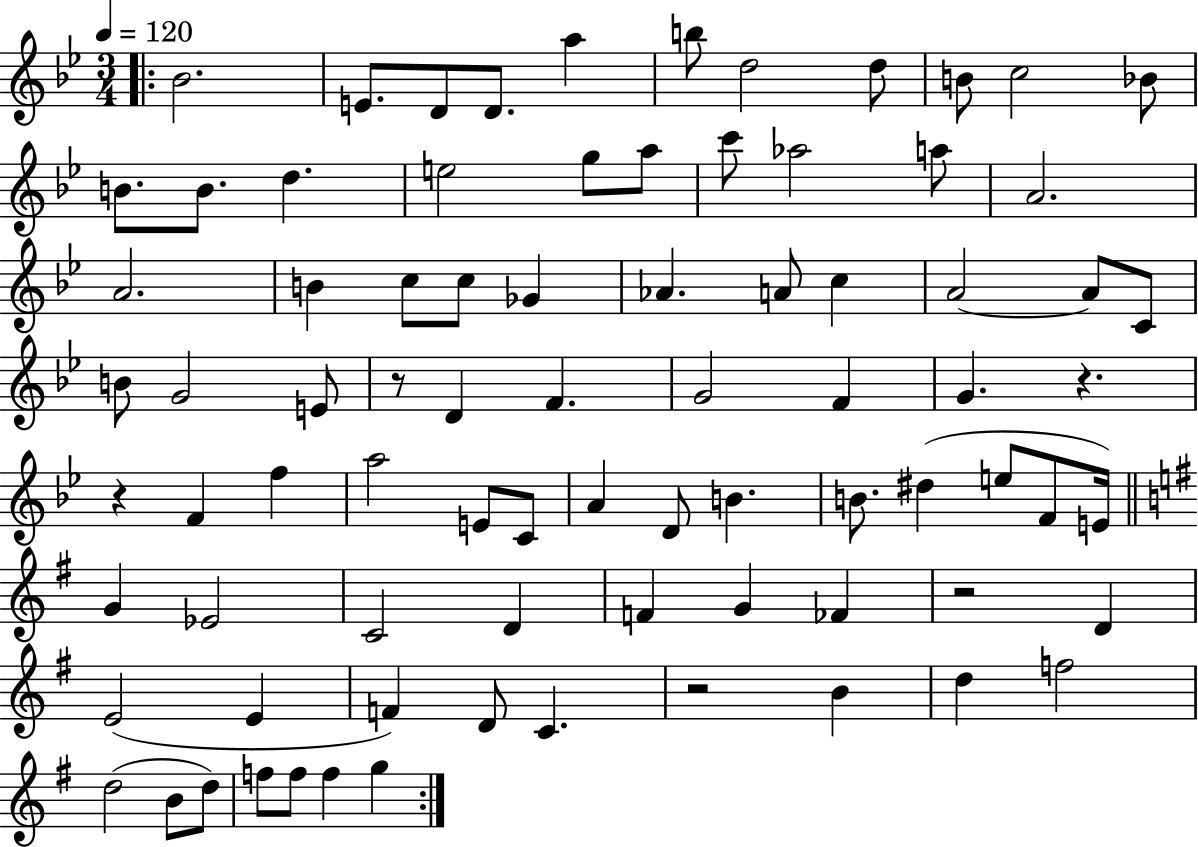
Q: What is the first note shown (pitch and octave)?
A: Bb4